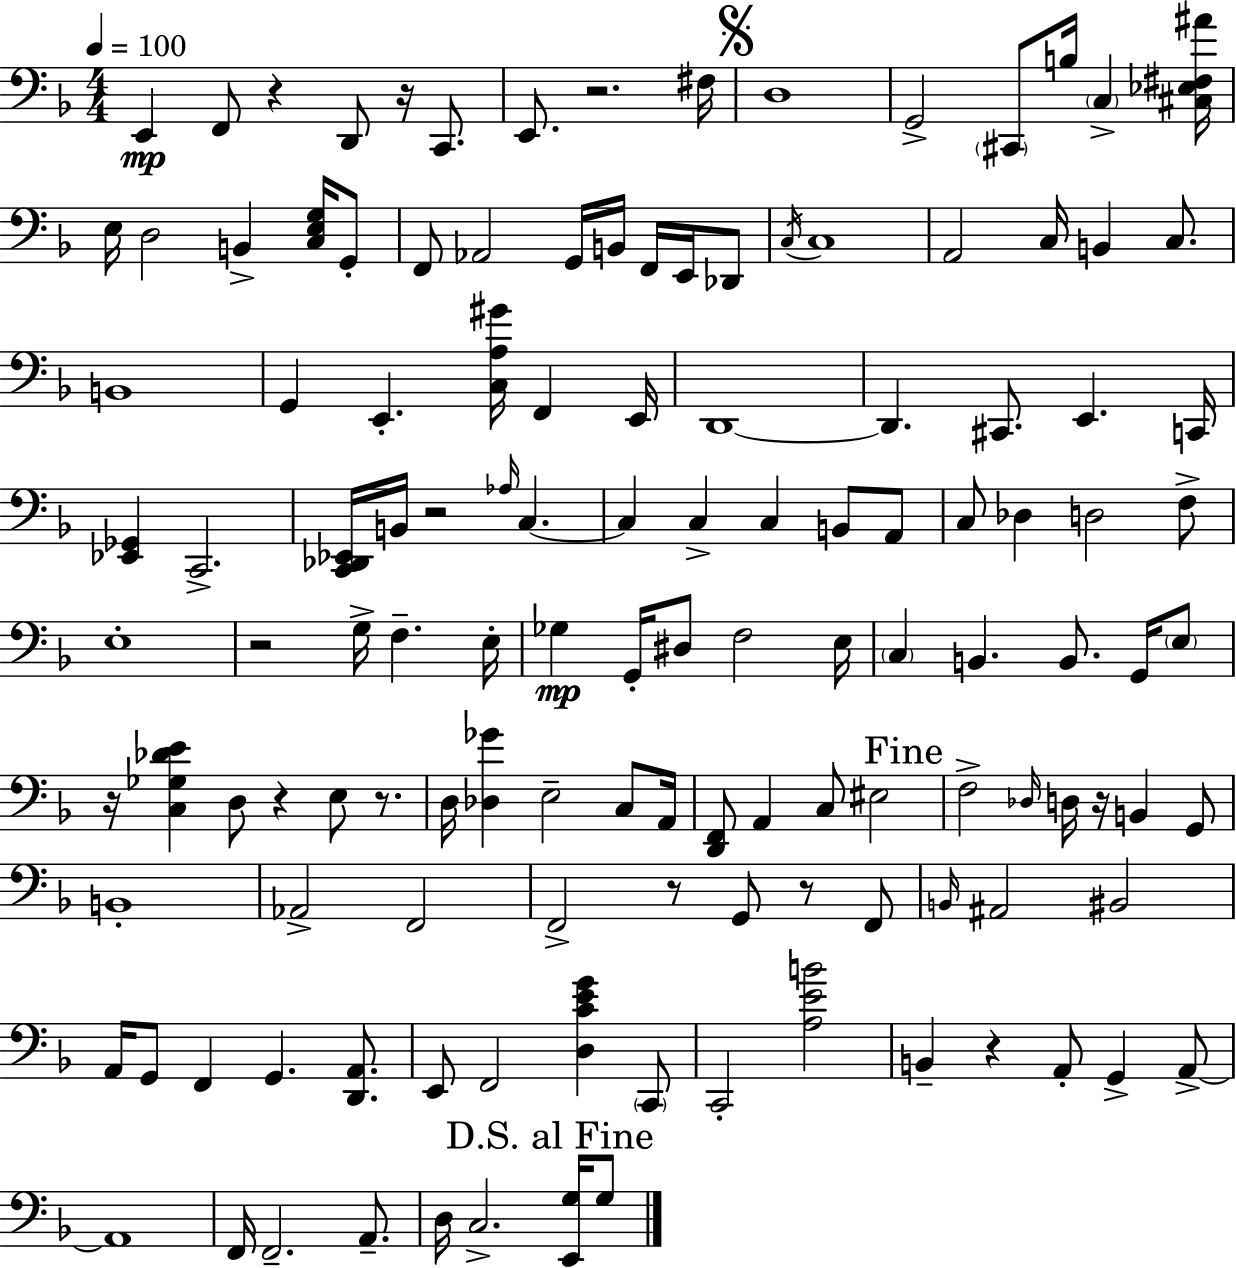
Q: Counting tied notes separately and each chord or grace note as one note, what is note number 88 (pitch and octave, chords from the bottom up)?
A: B2